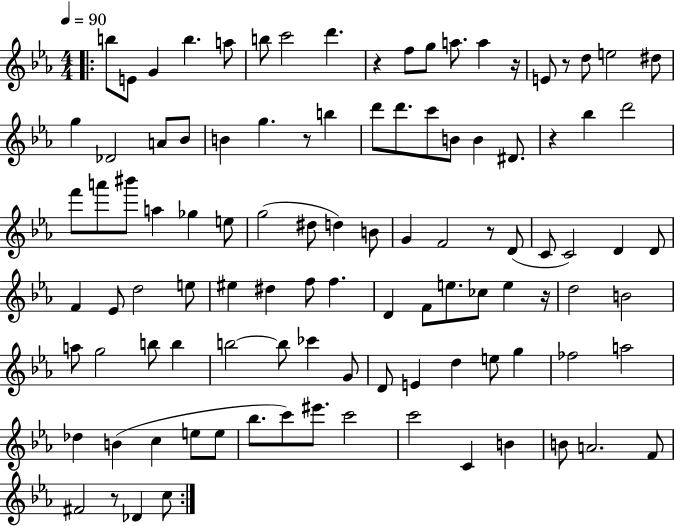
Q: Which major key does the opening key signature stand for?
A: Eb major